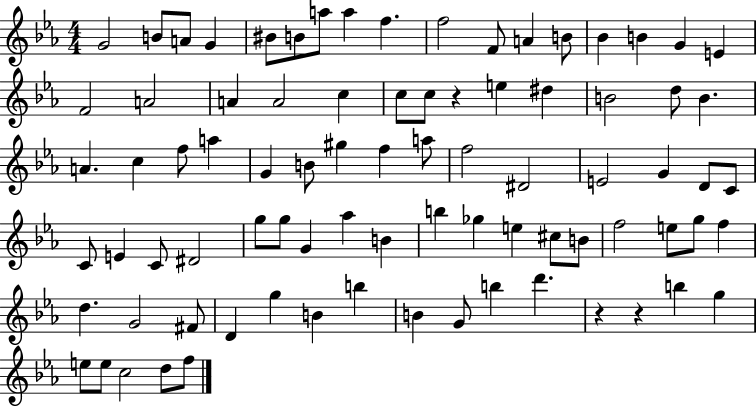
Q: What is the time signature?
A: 4/4